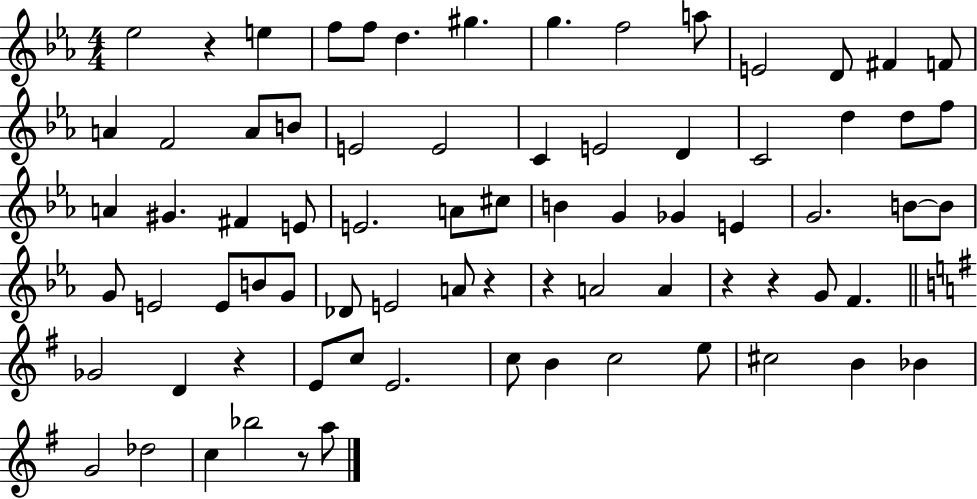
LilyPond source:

{
  \clef treble
  \numericTimeSignature
  \time 4/4
  \key ees \major
  ees''2 r4 e''4 | f''8 f''8 d''4. gis''4. | g''4. f''2 a''8 | e'2 d'8 fis'4 f'8 | \break a'4 f'2 a'8 b'8 | e'2 e'2 | c'4 e'2 d'4 | c'2 d''4 d''8 f''8 | \break a'4 gis'4. fis'4 e'8 | e'2. a'8 cis''8 | b'4 g'4 ges'4 e'4 | g'2. b'8~ b'8 | \break g'8 e'2 e'8 b'8 g'8 | des'8 e'2 a'8 r4 | r4 a'2 a'4 | r4 r4 g'8 f'4. | \break \bar "||" \break \key g \major ges'2 d'4 r4 | e'8 c''8 e'2. | c''8 b'4 c''2 e''8 | cis''2 b'4 bes'4 | \break g'2 des''2 | c''4 bes''2 r8 a''8 | \bar "|."
}